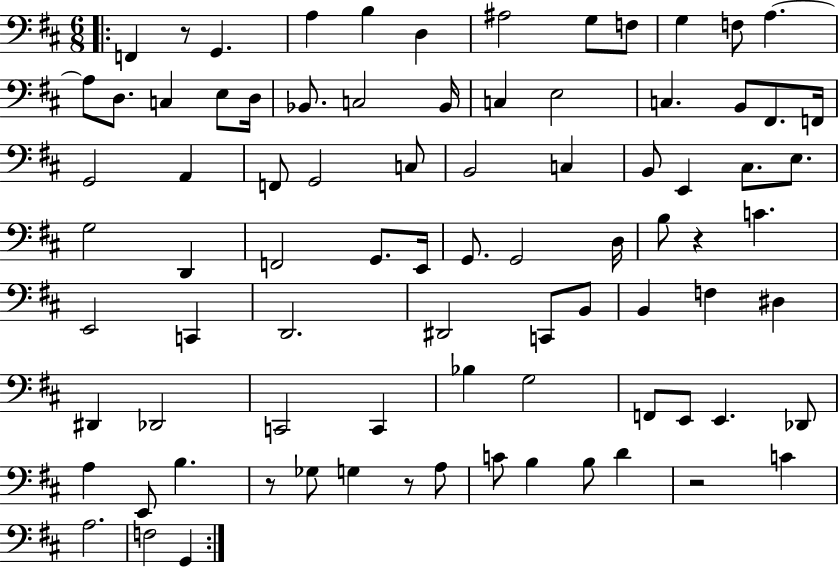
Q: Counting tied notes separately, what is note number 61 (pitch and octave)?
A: G3